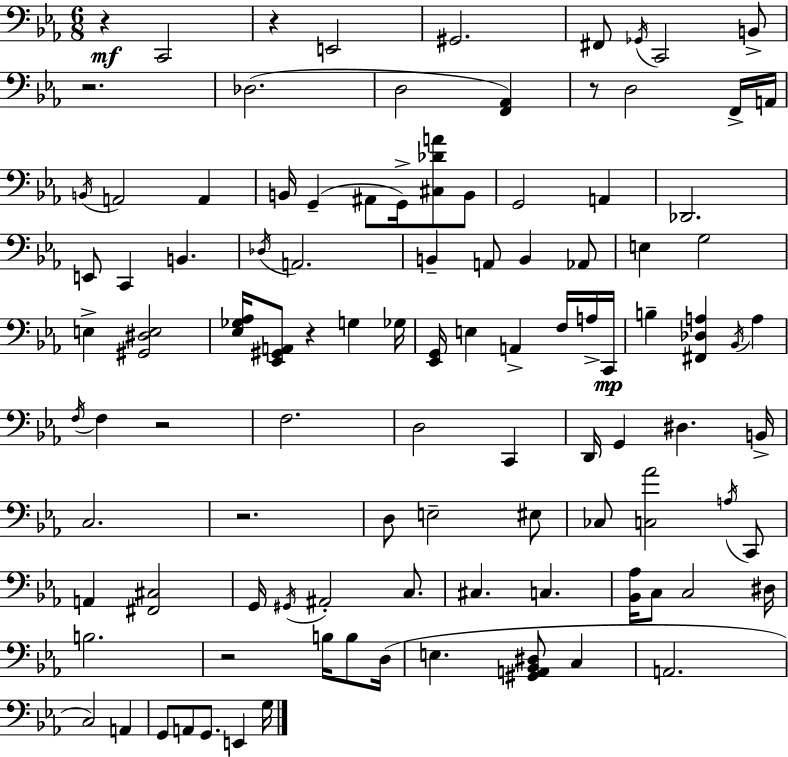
R/q C2/h R/q E2/h G#2/h. F#2/e {Gb2/s} C2/h B2/e R/h. Db3/h. D3/h [F2,Ab2]/q R/e D3/h F2/s A2/s {B2/s} A2/h A2/q B2/s G2/q A#2/e G2/s [C#3,Db4,A4]/e B2/e G2/h A2/q Db2/h. E2/e C2/q B2/q. {Db3/s} A2/h. B2/q A2/e B2/q Ab2/e E3/q G3/h E3/q [G#2,D#3,E3]/h [Eb3,Gb3,Ab3]/s [Eb2,G#2,A2]/e R/q G3/q Gb3/s [Eb2,G2]/s E3/q A2/q F3/s A3/s C2/s B3/q [F#2,Db3,A3]/q {Bb2/s} A3/q {F3/s} F3/q R/h F3/h. D3/h C2/q D2/s G2/q D#3/q. B2/s C3/h. R/h. D3/e E3/h E#3/e Cb3/e [C3,Ab4]/h {A3/s} C2/e A2/q [F#2,C#3]/h G2/s {G#2/s} A#2/h C3/e. C#3/q. C3/q. [Bb2,Ab3]/s C3/e C3/h D#3/s B3/h. R/h B3/s B3/e D3/s E3/q. [G#2,A2,Bb2,D#3]/e C3/q A2/h. C3/h A2/q G2/e A2/e G2/e. E2/q G3/s